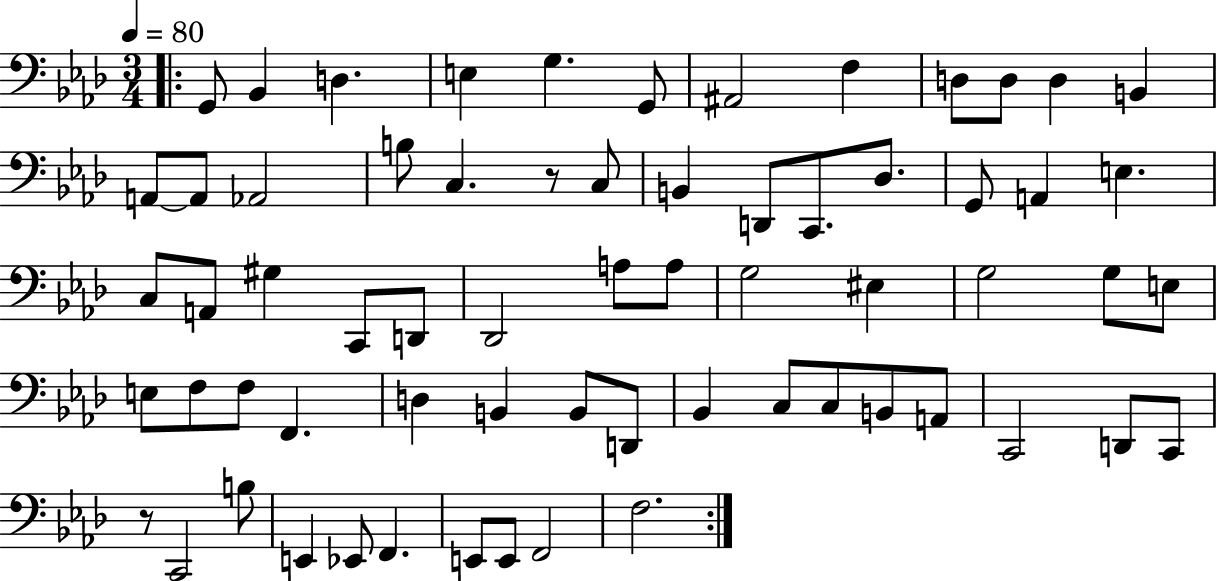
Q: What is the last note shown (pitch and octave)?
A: F3